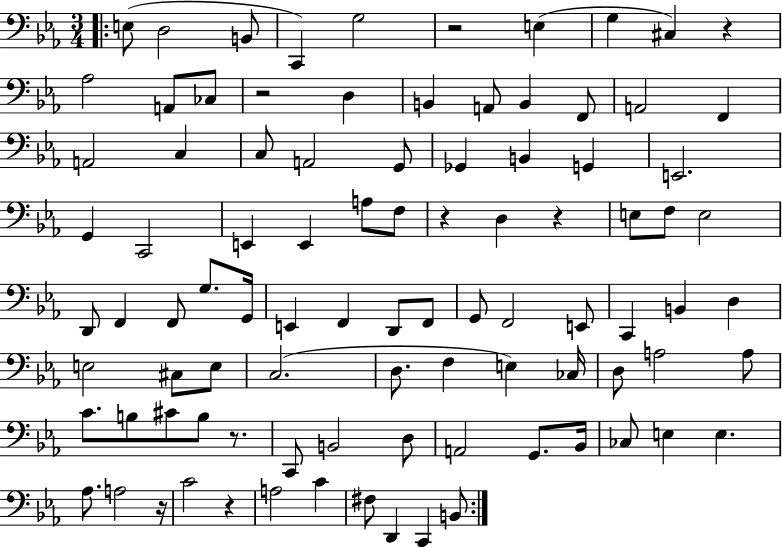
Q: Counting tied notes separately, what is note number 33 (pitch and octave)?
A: F3